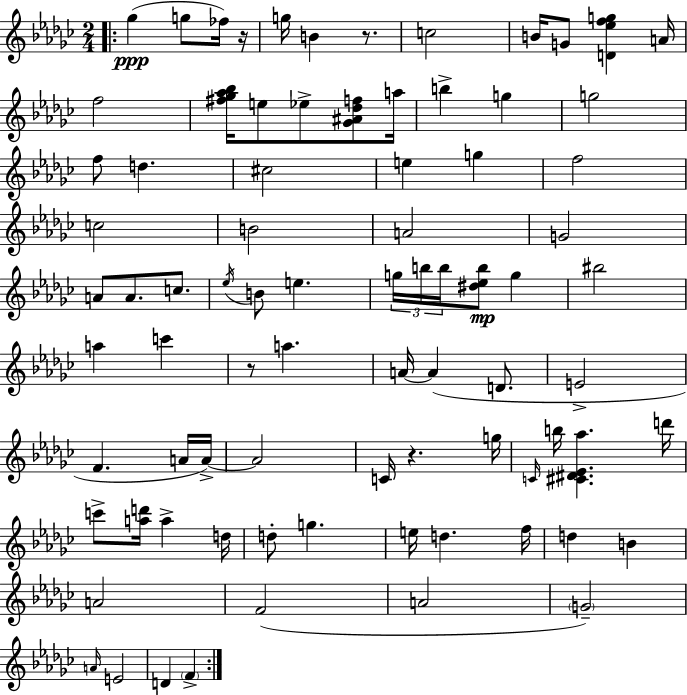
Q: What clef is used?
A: treble